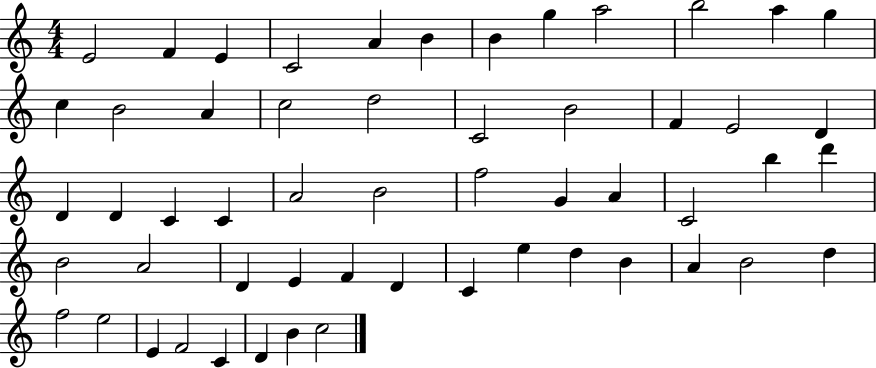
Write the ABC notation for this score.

X:1
T:
M:4/4
L:1/8
K:C
E4 F2 E2 | C4 A2 B2 | B2 g2 a4 | b4 a2 g2 |
c2 B4 A2 | c4 d4 | C4 B4 | F2 E4 D2 |
D2 D2 C2 C2 | A4 B4 | f4 G2 A2 | C4 b2 d'2 |
B4 A4 | D2 E2 F2 D2 | C2 e2 d2 B2 | A2 B4 d2 |
f4 e4 | E2 F4 C2 | D2 B2 c4 |]